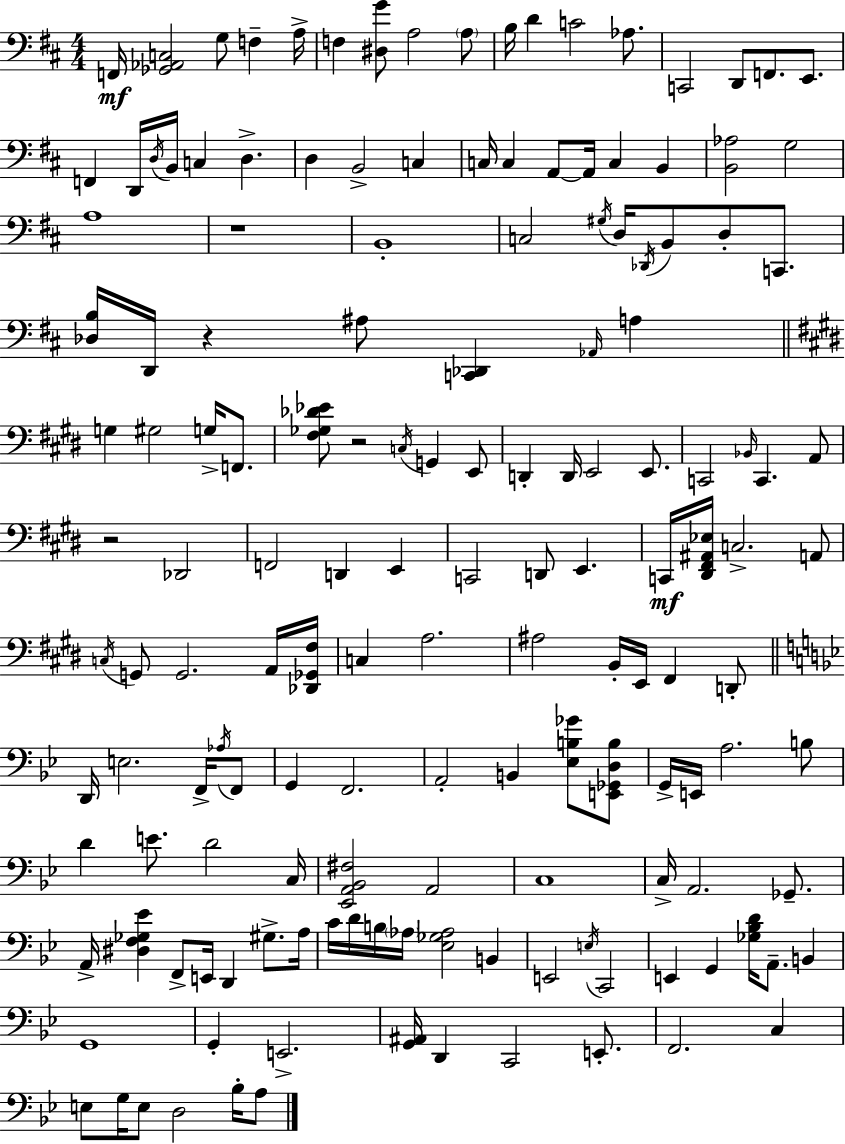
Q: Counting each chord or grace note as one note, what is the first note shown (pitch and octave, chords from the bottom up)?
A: F2